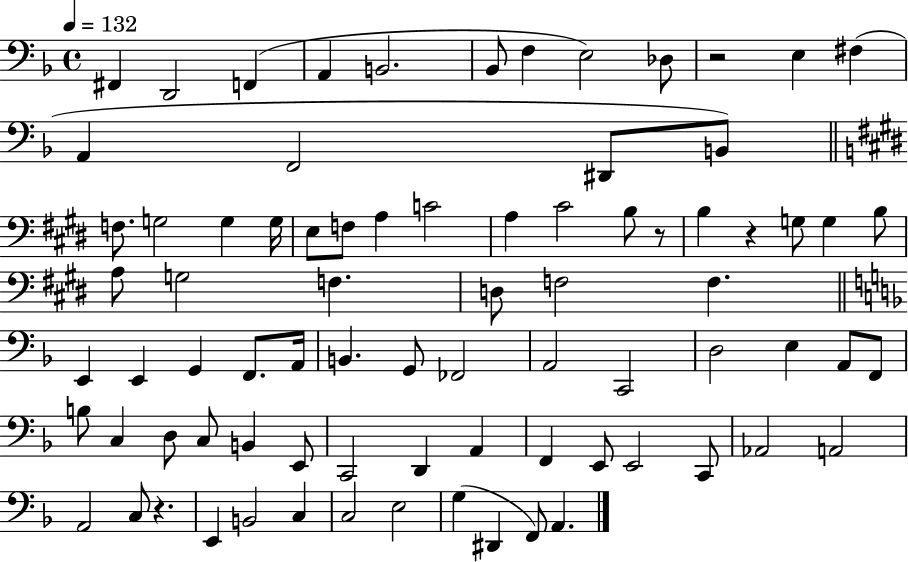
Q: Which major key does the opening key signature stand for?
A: F major